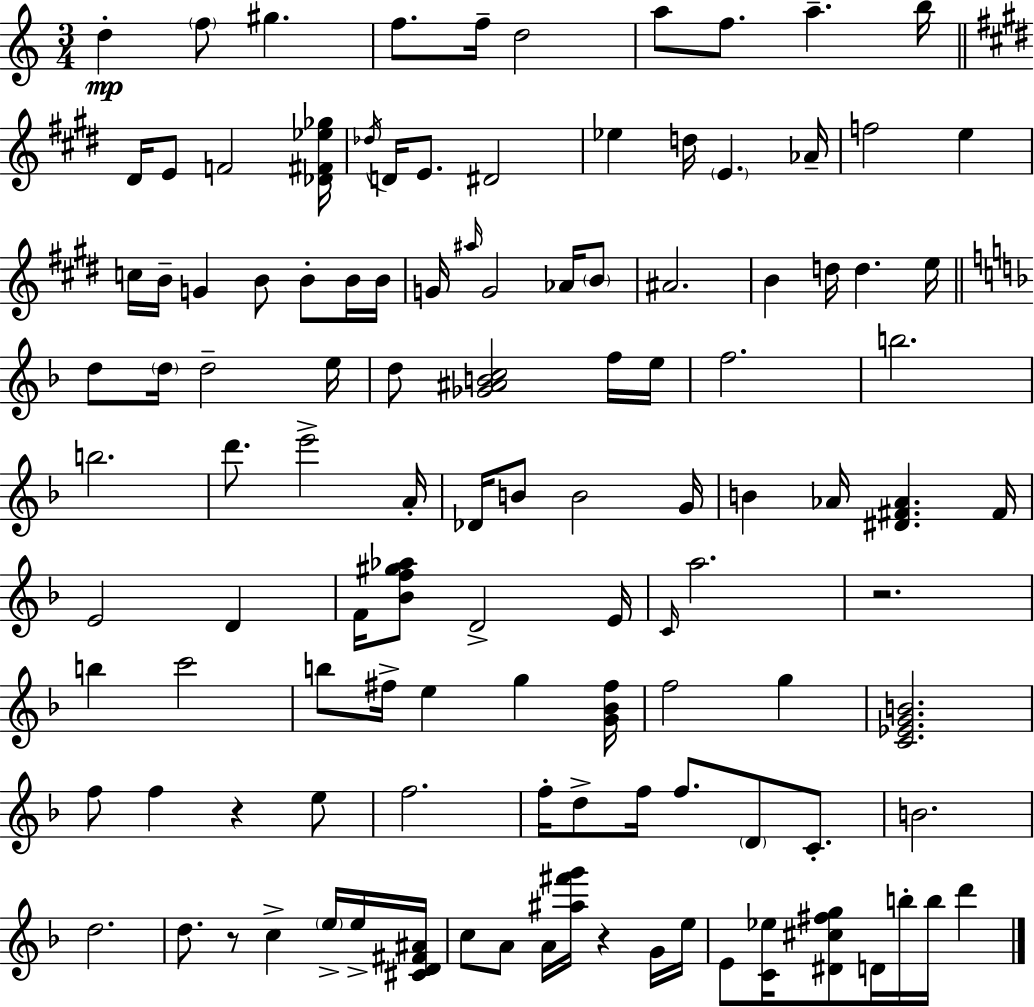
X:1
T:
M:3/4
L:1/8
K:C
!mp!.d2 f ^g3 | f3/2 !tenuto!f/2 d4 | a f3/2 !tenuto!a3 b/2 ||
K:E
D/2 E =F4 [_D^F_e_g]/2 | {/_d/2} =D/2 E3/2 ^D4 | _e2 =d/2 =E3 !tenuto!_A/2 | =f4 e2 |
=c/2 !tenuto!B/2 =G2 B .B B/2 B/2 | =G/2 {^a/2} =G4 _A/2 B | ^A6 | B2 =d/2 =d3 e/2 ||
K:F
d d/2 !tenuto!d4 e/2 | d [_G^A=Bc]4 f/2 e/2 | f6 | =b6 |
=b6 | d'3/2 !accent!e'4 .A/2 | _D/2 =B =B4 G/2 | =B2 _A/2 [^D^F_A]3 ^F/2 |
E4 D2 | F/2 [Bf^g_a] !accent!D4 E/2 | {C/2} a6 | z6 |
=b2 c'4 | =b !accent!^f/2 e2 g2 [G_B^f]/2 | f4 g2 | [C_EG=B]6 |
f f2 z2 e | f6 | .f/2 !accent!d f/2 f3/2 D .C3/2 | =B6 |
d6 | d3/2 z !accent!c2 !accent!e/2 !accent!e/2 [^CD^F^A]/2 | c A A/2 [^a^f'g']/2 z2 G/2 e/2 | E [C_e]/2 [^D^c^fg] =D/2 .=b/2 =b/2 =d'2 |]